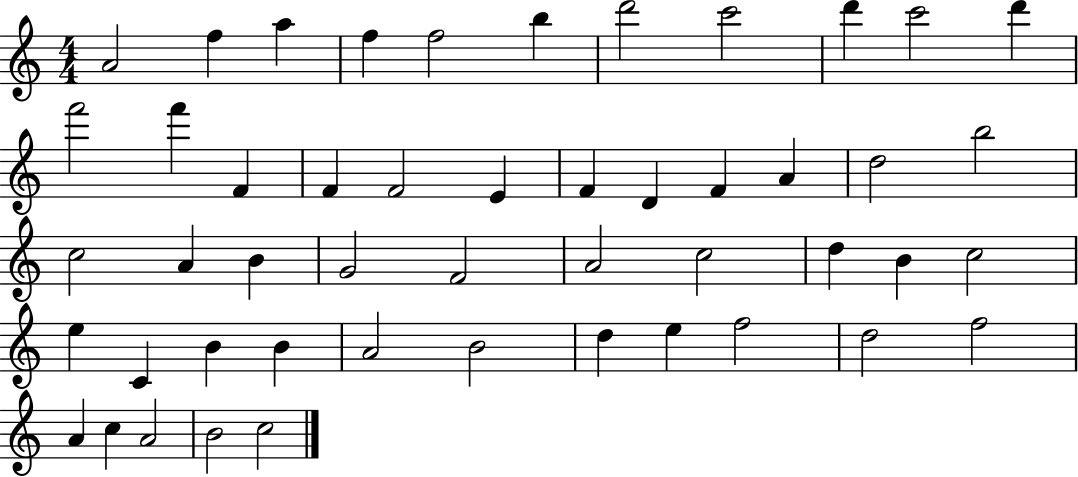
A4/h F5/q A5/q F5/q F5/h B5/q D6/h C6/h D6/q C6/h D6/q F6/h F6/q F4/q F4/q F4/h E4/q F4/q D4/q F4/q A4/q D5/h B5/h C5/h A4/q B4/q G4/h F4/h A4/h C5/h D5/q B4/q C5/h E5/q C4/q B4/q B4/q A4/h B4/h D5/q E5/q F5/h D5/h F5/h A4/q C5/q A4/h B4/h C5/h